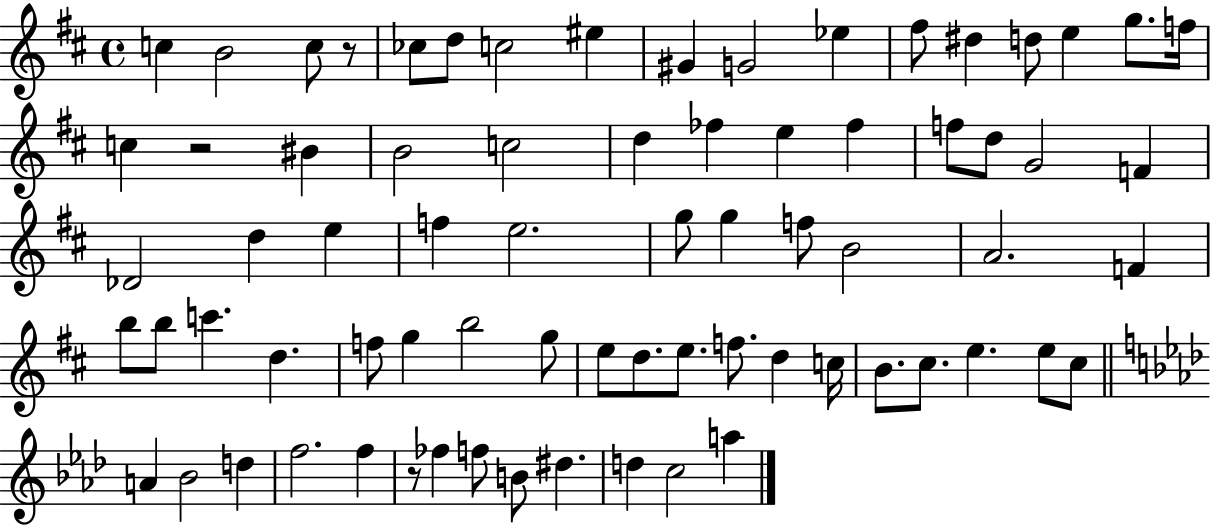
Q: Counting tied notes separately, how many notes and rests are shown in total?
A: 73